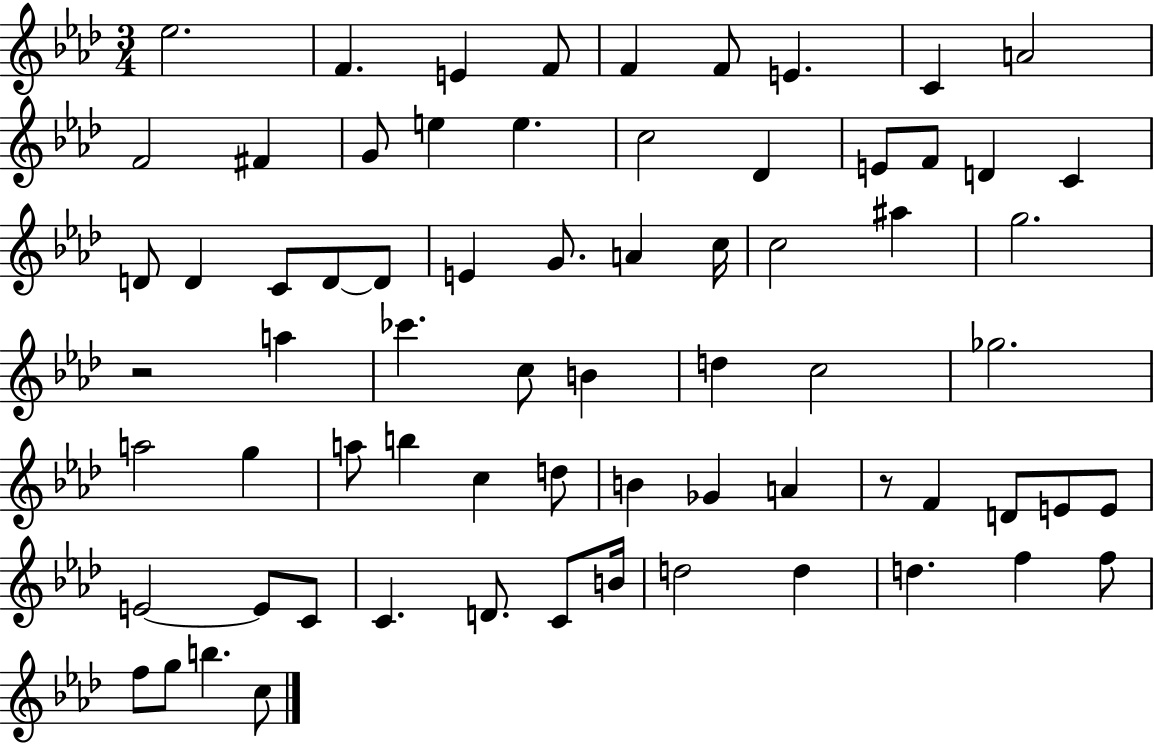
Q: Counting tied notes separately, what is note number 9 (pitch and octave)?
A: A4